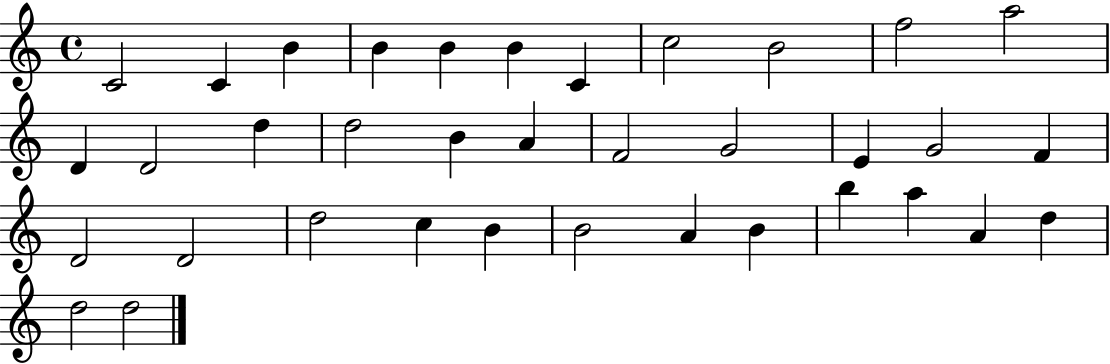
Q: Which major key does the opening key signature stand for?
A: C major